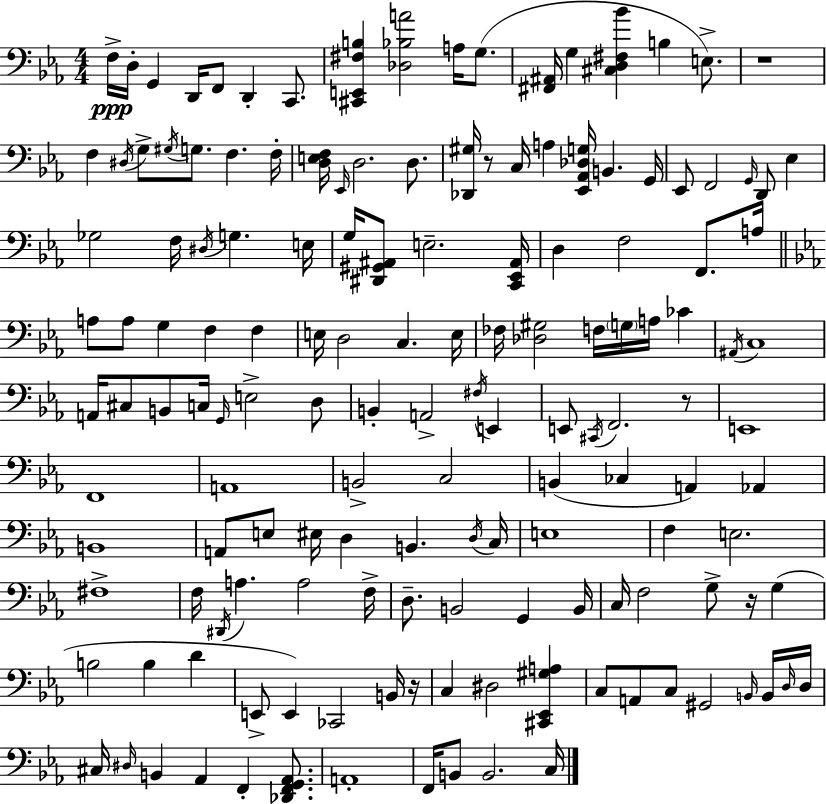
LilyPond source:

{
  \clef bass
  \numericTimeSignature
  \time 4/4
  \key ees \major
  f16->\ppp d16-. g,4 d,16 f,8 d,4-. c,8. | <cis, e, fis b>4 <des bes a'>2 a16 g8.( | <fis, ais,>16 g4 <cis d fis bes'>4 b4 e8.->) | r1 | \break f4 \acciaccatura { dis16 } g8-> \acciaccatura { gis16 } g8. f4. f16-. | <d e f>16 \grace { ees,16 } d2. d8. | <des, gis>16 r8 c16 a4 <ees, aes, des g>16 b,4. g,16 | ees,8 f,2 \grace { g,16 } d,8 ees4 | \break ges2 f16 \acciaccatura { dis16 } g4. e16 | g16 <dis, gis, ais,>8 e2.-- <c, ees, ais,>16 | d4 f2 f,8. a16 | \bar "||" \break \key ees \major a8 a8 g4 f4 f4 | e16 d2 c4. e16 | fes16 <des gis>2 f16 \parenthesize g16 a16 ces'4 | \acciaccatura { ais,16 } c1 | \break a,16 cis8 b,8 c16 \grace { g,16 } e2-> d8 | b,4-. a,2-> \acciaccatura { fis16 } e,4 | e,8 \acciaccatura { cis,16 } f,2. r8 | e,1 | \break f,1 | a,1 | b,2-> c2 | b,4( ces4 a,4) aes,4 | \break b,1 | a,8 e8 eis16 d4 b,4. \acciaccatura { d16 } c16 | e1 | f4 e2. | \break fis1-> | f16 \acciaccatura { dis,16 } a4. a2 f16-> | d8.-- b,2 g,4 b,16 | c16 f2 g8-> r16 g4( | \break b2 b4 d'4 | e,8-> e,4) ces,2 b,16 r16 | c4 dis2 <cis, ees, gis a>4 | c8 a,8 c8 gis,2 \grace { b,16 } b,16 \grace { d16 } d16 | \break cis16 \grace { dis16 } b,4 aes,4 f,4-. <des, f, g, aes,>8. | a,1-. | f,16 b,8 b,2. c16 | \bar "|."
}